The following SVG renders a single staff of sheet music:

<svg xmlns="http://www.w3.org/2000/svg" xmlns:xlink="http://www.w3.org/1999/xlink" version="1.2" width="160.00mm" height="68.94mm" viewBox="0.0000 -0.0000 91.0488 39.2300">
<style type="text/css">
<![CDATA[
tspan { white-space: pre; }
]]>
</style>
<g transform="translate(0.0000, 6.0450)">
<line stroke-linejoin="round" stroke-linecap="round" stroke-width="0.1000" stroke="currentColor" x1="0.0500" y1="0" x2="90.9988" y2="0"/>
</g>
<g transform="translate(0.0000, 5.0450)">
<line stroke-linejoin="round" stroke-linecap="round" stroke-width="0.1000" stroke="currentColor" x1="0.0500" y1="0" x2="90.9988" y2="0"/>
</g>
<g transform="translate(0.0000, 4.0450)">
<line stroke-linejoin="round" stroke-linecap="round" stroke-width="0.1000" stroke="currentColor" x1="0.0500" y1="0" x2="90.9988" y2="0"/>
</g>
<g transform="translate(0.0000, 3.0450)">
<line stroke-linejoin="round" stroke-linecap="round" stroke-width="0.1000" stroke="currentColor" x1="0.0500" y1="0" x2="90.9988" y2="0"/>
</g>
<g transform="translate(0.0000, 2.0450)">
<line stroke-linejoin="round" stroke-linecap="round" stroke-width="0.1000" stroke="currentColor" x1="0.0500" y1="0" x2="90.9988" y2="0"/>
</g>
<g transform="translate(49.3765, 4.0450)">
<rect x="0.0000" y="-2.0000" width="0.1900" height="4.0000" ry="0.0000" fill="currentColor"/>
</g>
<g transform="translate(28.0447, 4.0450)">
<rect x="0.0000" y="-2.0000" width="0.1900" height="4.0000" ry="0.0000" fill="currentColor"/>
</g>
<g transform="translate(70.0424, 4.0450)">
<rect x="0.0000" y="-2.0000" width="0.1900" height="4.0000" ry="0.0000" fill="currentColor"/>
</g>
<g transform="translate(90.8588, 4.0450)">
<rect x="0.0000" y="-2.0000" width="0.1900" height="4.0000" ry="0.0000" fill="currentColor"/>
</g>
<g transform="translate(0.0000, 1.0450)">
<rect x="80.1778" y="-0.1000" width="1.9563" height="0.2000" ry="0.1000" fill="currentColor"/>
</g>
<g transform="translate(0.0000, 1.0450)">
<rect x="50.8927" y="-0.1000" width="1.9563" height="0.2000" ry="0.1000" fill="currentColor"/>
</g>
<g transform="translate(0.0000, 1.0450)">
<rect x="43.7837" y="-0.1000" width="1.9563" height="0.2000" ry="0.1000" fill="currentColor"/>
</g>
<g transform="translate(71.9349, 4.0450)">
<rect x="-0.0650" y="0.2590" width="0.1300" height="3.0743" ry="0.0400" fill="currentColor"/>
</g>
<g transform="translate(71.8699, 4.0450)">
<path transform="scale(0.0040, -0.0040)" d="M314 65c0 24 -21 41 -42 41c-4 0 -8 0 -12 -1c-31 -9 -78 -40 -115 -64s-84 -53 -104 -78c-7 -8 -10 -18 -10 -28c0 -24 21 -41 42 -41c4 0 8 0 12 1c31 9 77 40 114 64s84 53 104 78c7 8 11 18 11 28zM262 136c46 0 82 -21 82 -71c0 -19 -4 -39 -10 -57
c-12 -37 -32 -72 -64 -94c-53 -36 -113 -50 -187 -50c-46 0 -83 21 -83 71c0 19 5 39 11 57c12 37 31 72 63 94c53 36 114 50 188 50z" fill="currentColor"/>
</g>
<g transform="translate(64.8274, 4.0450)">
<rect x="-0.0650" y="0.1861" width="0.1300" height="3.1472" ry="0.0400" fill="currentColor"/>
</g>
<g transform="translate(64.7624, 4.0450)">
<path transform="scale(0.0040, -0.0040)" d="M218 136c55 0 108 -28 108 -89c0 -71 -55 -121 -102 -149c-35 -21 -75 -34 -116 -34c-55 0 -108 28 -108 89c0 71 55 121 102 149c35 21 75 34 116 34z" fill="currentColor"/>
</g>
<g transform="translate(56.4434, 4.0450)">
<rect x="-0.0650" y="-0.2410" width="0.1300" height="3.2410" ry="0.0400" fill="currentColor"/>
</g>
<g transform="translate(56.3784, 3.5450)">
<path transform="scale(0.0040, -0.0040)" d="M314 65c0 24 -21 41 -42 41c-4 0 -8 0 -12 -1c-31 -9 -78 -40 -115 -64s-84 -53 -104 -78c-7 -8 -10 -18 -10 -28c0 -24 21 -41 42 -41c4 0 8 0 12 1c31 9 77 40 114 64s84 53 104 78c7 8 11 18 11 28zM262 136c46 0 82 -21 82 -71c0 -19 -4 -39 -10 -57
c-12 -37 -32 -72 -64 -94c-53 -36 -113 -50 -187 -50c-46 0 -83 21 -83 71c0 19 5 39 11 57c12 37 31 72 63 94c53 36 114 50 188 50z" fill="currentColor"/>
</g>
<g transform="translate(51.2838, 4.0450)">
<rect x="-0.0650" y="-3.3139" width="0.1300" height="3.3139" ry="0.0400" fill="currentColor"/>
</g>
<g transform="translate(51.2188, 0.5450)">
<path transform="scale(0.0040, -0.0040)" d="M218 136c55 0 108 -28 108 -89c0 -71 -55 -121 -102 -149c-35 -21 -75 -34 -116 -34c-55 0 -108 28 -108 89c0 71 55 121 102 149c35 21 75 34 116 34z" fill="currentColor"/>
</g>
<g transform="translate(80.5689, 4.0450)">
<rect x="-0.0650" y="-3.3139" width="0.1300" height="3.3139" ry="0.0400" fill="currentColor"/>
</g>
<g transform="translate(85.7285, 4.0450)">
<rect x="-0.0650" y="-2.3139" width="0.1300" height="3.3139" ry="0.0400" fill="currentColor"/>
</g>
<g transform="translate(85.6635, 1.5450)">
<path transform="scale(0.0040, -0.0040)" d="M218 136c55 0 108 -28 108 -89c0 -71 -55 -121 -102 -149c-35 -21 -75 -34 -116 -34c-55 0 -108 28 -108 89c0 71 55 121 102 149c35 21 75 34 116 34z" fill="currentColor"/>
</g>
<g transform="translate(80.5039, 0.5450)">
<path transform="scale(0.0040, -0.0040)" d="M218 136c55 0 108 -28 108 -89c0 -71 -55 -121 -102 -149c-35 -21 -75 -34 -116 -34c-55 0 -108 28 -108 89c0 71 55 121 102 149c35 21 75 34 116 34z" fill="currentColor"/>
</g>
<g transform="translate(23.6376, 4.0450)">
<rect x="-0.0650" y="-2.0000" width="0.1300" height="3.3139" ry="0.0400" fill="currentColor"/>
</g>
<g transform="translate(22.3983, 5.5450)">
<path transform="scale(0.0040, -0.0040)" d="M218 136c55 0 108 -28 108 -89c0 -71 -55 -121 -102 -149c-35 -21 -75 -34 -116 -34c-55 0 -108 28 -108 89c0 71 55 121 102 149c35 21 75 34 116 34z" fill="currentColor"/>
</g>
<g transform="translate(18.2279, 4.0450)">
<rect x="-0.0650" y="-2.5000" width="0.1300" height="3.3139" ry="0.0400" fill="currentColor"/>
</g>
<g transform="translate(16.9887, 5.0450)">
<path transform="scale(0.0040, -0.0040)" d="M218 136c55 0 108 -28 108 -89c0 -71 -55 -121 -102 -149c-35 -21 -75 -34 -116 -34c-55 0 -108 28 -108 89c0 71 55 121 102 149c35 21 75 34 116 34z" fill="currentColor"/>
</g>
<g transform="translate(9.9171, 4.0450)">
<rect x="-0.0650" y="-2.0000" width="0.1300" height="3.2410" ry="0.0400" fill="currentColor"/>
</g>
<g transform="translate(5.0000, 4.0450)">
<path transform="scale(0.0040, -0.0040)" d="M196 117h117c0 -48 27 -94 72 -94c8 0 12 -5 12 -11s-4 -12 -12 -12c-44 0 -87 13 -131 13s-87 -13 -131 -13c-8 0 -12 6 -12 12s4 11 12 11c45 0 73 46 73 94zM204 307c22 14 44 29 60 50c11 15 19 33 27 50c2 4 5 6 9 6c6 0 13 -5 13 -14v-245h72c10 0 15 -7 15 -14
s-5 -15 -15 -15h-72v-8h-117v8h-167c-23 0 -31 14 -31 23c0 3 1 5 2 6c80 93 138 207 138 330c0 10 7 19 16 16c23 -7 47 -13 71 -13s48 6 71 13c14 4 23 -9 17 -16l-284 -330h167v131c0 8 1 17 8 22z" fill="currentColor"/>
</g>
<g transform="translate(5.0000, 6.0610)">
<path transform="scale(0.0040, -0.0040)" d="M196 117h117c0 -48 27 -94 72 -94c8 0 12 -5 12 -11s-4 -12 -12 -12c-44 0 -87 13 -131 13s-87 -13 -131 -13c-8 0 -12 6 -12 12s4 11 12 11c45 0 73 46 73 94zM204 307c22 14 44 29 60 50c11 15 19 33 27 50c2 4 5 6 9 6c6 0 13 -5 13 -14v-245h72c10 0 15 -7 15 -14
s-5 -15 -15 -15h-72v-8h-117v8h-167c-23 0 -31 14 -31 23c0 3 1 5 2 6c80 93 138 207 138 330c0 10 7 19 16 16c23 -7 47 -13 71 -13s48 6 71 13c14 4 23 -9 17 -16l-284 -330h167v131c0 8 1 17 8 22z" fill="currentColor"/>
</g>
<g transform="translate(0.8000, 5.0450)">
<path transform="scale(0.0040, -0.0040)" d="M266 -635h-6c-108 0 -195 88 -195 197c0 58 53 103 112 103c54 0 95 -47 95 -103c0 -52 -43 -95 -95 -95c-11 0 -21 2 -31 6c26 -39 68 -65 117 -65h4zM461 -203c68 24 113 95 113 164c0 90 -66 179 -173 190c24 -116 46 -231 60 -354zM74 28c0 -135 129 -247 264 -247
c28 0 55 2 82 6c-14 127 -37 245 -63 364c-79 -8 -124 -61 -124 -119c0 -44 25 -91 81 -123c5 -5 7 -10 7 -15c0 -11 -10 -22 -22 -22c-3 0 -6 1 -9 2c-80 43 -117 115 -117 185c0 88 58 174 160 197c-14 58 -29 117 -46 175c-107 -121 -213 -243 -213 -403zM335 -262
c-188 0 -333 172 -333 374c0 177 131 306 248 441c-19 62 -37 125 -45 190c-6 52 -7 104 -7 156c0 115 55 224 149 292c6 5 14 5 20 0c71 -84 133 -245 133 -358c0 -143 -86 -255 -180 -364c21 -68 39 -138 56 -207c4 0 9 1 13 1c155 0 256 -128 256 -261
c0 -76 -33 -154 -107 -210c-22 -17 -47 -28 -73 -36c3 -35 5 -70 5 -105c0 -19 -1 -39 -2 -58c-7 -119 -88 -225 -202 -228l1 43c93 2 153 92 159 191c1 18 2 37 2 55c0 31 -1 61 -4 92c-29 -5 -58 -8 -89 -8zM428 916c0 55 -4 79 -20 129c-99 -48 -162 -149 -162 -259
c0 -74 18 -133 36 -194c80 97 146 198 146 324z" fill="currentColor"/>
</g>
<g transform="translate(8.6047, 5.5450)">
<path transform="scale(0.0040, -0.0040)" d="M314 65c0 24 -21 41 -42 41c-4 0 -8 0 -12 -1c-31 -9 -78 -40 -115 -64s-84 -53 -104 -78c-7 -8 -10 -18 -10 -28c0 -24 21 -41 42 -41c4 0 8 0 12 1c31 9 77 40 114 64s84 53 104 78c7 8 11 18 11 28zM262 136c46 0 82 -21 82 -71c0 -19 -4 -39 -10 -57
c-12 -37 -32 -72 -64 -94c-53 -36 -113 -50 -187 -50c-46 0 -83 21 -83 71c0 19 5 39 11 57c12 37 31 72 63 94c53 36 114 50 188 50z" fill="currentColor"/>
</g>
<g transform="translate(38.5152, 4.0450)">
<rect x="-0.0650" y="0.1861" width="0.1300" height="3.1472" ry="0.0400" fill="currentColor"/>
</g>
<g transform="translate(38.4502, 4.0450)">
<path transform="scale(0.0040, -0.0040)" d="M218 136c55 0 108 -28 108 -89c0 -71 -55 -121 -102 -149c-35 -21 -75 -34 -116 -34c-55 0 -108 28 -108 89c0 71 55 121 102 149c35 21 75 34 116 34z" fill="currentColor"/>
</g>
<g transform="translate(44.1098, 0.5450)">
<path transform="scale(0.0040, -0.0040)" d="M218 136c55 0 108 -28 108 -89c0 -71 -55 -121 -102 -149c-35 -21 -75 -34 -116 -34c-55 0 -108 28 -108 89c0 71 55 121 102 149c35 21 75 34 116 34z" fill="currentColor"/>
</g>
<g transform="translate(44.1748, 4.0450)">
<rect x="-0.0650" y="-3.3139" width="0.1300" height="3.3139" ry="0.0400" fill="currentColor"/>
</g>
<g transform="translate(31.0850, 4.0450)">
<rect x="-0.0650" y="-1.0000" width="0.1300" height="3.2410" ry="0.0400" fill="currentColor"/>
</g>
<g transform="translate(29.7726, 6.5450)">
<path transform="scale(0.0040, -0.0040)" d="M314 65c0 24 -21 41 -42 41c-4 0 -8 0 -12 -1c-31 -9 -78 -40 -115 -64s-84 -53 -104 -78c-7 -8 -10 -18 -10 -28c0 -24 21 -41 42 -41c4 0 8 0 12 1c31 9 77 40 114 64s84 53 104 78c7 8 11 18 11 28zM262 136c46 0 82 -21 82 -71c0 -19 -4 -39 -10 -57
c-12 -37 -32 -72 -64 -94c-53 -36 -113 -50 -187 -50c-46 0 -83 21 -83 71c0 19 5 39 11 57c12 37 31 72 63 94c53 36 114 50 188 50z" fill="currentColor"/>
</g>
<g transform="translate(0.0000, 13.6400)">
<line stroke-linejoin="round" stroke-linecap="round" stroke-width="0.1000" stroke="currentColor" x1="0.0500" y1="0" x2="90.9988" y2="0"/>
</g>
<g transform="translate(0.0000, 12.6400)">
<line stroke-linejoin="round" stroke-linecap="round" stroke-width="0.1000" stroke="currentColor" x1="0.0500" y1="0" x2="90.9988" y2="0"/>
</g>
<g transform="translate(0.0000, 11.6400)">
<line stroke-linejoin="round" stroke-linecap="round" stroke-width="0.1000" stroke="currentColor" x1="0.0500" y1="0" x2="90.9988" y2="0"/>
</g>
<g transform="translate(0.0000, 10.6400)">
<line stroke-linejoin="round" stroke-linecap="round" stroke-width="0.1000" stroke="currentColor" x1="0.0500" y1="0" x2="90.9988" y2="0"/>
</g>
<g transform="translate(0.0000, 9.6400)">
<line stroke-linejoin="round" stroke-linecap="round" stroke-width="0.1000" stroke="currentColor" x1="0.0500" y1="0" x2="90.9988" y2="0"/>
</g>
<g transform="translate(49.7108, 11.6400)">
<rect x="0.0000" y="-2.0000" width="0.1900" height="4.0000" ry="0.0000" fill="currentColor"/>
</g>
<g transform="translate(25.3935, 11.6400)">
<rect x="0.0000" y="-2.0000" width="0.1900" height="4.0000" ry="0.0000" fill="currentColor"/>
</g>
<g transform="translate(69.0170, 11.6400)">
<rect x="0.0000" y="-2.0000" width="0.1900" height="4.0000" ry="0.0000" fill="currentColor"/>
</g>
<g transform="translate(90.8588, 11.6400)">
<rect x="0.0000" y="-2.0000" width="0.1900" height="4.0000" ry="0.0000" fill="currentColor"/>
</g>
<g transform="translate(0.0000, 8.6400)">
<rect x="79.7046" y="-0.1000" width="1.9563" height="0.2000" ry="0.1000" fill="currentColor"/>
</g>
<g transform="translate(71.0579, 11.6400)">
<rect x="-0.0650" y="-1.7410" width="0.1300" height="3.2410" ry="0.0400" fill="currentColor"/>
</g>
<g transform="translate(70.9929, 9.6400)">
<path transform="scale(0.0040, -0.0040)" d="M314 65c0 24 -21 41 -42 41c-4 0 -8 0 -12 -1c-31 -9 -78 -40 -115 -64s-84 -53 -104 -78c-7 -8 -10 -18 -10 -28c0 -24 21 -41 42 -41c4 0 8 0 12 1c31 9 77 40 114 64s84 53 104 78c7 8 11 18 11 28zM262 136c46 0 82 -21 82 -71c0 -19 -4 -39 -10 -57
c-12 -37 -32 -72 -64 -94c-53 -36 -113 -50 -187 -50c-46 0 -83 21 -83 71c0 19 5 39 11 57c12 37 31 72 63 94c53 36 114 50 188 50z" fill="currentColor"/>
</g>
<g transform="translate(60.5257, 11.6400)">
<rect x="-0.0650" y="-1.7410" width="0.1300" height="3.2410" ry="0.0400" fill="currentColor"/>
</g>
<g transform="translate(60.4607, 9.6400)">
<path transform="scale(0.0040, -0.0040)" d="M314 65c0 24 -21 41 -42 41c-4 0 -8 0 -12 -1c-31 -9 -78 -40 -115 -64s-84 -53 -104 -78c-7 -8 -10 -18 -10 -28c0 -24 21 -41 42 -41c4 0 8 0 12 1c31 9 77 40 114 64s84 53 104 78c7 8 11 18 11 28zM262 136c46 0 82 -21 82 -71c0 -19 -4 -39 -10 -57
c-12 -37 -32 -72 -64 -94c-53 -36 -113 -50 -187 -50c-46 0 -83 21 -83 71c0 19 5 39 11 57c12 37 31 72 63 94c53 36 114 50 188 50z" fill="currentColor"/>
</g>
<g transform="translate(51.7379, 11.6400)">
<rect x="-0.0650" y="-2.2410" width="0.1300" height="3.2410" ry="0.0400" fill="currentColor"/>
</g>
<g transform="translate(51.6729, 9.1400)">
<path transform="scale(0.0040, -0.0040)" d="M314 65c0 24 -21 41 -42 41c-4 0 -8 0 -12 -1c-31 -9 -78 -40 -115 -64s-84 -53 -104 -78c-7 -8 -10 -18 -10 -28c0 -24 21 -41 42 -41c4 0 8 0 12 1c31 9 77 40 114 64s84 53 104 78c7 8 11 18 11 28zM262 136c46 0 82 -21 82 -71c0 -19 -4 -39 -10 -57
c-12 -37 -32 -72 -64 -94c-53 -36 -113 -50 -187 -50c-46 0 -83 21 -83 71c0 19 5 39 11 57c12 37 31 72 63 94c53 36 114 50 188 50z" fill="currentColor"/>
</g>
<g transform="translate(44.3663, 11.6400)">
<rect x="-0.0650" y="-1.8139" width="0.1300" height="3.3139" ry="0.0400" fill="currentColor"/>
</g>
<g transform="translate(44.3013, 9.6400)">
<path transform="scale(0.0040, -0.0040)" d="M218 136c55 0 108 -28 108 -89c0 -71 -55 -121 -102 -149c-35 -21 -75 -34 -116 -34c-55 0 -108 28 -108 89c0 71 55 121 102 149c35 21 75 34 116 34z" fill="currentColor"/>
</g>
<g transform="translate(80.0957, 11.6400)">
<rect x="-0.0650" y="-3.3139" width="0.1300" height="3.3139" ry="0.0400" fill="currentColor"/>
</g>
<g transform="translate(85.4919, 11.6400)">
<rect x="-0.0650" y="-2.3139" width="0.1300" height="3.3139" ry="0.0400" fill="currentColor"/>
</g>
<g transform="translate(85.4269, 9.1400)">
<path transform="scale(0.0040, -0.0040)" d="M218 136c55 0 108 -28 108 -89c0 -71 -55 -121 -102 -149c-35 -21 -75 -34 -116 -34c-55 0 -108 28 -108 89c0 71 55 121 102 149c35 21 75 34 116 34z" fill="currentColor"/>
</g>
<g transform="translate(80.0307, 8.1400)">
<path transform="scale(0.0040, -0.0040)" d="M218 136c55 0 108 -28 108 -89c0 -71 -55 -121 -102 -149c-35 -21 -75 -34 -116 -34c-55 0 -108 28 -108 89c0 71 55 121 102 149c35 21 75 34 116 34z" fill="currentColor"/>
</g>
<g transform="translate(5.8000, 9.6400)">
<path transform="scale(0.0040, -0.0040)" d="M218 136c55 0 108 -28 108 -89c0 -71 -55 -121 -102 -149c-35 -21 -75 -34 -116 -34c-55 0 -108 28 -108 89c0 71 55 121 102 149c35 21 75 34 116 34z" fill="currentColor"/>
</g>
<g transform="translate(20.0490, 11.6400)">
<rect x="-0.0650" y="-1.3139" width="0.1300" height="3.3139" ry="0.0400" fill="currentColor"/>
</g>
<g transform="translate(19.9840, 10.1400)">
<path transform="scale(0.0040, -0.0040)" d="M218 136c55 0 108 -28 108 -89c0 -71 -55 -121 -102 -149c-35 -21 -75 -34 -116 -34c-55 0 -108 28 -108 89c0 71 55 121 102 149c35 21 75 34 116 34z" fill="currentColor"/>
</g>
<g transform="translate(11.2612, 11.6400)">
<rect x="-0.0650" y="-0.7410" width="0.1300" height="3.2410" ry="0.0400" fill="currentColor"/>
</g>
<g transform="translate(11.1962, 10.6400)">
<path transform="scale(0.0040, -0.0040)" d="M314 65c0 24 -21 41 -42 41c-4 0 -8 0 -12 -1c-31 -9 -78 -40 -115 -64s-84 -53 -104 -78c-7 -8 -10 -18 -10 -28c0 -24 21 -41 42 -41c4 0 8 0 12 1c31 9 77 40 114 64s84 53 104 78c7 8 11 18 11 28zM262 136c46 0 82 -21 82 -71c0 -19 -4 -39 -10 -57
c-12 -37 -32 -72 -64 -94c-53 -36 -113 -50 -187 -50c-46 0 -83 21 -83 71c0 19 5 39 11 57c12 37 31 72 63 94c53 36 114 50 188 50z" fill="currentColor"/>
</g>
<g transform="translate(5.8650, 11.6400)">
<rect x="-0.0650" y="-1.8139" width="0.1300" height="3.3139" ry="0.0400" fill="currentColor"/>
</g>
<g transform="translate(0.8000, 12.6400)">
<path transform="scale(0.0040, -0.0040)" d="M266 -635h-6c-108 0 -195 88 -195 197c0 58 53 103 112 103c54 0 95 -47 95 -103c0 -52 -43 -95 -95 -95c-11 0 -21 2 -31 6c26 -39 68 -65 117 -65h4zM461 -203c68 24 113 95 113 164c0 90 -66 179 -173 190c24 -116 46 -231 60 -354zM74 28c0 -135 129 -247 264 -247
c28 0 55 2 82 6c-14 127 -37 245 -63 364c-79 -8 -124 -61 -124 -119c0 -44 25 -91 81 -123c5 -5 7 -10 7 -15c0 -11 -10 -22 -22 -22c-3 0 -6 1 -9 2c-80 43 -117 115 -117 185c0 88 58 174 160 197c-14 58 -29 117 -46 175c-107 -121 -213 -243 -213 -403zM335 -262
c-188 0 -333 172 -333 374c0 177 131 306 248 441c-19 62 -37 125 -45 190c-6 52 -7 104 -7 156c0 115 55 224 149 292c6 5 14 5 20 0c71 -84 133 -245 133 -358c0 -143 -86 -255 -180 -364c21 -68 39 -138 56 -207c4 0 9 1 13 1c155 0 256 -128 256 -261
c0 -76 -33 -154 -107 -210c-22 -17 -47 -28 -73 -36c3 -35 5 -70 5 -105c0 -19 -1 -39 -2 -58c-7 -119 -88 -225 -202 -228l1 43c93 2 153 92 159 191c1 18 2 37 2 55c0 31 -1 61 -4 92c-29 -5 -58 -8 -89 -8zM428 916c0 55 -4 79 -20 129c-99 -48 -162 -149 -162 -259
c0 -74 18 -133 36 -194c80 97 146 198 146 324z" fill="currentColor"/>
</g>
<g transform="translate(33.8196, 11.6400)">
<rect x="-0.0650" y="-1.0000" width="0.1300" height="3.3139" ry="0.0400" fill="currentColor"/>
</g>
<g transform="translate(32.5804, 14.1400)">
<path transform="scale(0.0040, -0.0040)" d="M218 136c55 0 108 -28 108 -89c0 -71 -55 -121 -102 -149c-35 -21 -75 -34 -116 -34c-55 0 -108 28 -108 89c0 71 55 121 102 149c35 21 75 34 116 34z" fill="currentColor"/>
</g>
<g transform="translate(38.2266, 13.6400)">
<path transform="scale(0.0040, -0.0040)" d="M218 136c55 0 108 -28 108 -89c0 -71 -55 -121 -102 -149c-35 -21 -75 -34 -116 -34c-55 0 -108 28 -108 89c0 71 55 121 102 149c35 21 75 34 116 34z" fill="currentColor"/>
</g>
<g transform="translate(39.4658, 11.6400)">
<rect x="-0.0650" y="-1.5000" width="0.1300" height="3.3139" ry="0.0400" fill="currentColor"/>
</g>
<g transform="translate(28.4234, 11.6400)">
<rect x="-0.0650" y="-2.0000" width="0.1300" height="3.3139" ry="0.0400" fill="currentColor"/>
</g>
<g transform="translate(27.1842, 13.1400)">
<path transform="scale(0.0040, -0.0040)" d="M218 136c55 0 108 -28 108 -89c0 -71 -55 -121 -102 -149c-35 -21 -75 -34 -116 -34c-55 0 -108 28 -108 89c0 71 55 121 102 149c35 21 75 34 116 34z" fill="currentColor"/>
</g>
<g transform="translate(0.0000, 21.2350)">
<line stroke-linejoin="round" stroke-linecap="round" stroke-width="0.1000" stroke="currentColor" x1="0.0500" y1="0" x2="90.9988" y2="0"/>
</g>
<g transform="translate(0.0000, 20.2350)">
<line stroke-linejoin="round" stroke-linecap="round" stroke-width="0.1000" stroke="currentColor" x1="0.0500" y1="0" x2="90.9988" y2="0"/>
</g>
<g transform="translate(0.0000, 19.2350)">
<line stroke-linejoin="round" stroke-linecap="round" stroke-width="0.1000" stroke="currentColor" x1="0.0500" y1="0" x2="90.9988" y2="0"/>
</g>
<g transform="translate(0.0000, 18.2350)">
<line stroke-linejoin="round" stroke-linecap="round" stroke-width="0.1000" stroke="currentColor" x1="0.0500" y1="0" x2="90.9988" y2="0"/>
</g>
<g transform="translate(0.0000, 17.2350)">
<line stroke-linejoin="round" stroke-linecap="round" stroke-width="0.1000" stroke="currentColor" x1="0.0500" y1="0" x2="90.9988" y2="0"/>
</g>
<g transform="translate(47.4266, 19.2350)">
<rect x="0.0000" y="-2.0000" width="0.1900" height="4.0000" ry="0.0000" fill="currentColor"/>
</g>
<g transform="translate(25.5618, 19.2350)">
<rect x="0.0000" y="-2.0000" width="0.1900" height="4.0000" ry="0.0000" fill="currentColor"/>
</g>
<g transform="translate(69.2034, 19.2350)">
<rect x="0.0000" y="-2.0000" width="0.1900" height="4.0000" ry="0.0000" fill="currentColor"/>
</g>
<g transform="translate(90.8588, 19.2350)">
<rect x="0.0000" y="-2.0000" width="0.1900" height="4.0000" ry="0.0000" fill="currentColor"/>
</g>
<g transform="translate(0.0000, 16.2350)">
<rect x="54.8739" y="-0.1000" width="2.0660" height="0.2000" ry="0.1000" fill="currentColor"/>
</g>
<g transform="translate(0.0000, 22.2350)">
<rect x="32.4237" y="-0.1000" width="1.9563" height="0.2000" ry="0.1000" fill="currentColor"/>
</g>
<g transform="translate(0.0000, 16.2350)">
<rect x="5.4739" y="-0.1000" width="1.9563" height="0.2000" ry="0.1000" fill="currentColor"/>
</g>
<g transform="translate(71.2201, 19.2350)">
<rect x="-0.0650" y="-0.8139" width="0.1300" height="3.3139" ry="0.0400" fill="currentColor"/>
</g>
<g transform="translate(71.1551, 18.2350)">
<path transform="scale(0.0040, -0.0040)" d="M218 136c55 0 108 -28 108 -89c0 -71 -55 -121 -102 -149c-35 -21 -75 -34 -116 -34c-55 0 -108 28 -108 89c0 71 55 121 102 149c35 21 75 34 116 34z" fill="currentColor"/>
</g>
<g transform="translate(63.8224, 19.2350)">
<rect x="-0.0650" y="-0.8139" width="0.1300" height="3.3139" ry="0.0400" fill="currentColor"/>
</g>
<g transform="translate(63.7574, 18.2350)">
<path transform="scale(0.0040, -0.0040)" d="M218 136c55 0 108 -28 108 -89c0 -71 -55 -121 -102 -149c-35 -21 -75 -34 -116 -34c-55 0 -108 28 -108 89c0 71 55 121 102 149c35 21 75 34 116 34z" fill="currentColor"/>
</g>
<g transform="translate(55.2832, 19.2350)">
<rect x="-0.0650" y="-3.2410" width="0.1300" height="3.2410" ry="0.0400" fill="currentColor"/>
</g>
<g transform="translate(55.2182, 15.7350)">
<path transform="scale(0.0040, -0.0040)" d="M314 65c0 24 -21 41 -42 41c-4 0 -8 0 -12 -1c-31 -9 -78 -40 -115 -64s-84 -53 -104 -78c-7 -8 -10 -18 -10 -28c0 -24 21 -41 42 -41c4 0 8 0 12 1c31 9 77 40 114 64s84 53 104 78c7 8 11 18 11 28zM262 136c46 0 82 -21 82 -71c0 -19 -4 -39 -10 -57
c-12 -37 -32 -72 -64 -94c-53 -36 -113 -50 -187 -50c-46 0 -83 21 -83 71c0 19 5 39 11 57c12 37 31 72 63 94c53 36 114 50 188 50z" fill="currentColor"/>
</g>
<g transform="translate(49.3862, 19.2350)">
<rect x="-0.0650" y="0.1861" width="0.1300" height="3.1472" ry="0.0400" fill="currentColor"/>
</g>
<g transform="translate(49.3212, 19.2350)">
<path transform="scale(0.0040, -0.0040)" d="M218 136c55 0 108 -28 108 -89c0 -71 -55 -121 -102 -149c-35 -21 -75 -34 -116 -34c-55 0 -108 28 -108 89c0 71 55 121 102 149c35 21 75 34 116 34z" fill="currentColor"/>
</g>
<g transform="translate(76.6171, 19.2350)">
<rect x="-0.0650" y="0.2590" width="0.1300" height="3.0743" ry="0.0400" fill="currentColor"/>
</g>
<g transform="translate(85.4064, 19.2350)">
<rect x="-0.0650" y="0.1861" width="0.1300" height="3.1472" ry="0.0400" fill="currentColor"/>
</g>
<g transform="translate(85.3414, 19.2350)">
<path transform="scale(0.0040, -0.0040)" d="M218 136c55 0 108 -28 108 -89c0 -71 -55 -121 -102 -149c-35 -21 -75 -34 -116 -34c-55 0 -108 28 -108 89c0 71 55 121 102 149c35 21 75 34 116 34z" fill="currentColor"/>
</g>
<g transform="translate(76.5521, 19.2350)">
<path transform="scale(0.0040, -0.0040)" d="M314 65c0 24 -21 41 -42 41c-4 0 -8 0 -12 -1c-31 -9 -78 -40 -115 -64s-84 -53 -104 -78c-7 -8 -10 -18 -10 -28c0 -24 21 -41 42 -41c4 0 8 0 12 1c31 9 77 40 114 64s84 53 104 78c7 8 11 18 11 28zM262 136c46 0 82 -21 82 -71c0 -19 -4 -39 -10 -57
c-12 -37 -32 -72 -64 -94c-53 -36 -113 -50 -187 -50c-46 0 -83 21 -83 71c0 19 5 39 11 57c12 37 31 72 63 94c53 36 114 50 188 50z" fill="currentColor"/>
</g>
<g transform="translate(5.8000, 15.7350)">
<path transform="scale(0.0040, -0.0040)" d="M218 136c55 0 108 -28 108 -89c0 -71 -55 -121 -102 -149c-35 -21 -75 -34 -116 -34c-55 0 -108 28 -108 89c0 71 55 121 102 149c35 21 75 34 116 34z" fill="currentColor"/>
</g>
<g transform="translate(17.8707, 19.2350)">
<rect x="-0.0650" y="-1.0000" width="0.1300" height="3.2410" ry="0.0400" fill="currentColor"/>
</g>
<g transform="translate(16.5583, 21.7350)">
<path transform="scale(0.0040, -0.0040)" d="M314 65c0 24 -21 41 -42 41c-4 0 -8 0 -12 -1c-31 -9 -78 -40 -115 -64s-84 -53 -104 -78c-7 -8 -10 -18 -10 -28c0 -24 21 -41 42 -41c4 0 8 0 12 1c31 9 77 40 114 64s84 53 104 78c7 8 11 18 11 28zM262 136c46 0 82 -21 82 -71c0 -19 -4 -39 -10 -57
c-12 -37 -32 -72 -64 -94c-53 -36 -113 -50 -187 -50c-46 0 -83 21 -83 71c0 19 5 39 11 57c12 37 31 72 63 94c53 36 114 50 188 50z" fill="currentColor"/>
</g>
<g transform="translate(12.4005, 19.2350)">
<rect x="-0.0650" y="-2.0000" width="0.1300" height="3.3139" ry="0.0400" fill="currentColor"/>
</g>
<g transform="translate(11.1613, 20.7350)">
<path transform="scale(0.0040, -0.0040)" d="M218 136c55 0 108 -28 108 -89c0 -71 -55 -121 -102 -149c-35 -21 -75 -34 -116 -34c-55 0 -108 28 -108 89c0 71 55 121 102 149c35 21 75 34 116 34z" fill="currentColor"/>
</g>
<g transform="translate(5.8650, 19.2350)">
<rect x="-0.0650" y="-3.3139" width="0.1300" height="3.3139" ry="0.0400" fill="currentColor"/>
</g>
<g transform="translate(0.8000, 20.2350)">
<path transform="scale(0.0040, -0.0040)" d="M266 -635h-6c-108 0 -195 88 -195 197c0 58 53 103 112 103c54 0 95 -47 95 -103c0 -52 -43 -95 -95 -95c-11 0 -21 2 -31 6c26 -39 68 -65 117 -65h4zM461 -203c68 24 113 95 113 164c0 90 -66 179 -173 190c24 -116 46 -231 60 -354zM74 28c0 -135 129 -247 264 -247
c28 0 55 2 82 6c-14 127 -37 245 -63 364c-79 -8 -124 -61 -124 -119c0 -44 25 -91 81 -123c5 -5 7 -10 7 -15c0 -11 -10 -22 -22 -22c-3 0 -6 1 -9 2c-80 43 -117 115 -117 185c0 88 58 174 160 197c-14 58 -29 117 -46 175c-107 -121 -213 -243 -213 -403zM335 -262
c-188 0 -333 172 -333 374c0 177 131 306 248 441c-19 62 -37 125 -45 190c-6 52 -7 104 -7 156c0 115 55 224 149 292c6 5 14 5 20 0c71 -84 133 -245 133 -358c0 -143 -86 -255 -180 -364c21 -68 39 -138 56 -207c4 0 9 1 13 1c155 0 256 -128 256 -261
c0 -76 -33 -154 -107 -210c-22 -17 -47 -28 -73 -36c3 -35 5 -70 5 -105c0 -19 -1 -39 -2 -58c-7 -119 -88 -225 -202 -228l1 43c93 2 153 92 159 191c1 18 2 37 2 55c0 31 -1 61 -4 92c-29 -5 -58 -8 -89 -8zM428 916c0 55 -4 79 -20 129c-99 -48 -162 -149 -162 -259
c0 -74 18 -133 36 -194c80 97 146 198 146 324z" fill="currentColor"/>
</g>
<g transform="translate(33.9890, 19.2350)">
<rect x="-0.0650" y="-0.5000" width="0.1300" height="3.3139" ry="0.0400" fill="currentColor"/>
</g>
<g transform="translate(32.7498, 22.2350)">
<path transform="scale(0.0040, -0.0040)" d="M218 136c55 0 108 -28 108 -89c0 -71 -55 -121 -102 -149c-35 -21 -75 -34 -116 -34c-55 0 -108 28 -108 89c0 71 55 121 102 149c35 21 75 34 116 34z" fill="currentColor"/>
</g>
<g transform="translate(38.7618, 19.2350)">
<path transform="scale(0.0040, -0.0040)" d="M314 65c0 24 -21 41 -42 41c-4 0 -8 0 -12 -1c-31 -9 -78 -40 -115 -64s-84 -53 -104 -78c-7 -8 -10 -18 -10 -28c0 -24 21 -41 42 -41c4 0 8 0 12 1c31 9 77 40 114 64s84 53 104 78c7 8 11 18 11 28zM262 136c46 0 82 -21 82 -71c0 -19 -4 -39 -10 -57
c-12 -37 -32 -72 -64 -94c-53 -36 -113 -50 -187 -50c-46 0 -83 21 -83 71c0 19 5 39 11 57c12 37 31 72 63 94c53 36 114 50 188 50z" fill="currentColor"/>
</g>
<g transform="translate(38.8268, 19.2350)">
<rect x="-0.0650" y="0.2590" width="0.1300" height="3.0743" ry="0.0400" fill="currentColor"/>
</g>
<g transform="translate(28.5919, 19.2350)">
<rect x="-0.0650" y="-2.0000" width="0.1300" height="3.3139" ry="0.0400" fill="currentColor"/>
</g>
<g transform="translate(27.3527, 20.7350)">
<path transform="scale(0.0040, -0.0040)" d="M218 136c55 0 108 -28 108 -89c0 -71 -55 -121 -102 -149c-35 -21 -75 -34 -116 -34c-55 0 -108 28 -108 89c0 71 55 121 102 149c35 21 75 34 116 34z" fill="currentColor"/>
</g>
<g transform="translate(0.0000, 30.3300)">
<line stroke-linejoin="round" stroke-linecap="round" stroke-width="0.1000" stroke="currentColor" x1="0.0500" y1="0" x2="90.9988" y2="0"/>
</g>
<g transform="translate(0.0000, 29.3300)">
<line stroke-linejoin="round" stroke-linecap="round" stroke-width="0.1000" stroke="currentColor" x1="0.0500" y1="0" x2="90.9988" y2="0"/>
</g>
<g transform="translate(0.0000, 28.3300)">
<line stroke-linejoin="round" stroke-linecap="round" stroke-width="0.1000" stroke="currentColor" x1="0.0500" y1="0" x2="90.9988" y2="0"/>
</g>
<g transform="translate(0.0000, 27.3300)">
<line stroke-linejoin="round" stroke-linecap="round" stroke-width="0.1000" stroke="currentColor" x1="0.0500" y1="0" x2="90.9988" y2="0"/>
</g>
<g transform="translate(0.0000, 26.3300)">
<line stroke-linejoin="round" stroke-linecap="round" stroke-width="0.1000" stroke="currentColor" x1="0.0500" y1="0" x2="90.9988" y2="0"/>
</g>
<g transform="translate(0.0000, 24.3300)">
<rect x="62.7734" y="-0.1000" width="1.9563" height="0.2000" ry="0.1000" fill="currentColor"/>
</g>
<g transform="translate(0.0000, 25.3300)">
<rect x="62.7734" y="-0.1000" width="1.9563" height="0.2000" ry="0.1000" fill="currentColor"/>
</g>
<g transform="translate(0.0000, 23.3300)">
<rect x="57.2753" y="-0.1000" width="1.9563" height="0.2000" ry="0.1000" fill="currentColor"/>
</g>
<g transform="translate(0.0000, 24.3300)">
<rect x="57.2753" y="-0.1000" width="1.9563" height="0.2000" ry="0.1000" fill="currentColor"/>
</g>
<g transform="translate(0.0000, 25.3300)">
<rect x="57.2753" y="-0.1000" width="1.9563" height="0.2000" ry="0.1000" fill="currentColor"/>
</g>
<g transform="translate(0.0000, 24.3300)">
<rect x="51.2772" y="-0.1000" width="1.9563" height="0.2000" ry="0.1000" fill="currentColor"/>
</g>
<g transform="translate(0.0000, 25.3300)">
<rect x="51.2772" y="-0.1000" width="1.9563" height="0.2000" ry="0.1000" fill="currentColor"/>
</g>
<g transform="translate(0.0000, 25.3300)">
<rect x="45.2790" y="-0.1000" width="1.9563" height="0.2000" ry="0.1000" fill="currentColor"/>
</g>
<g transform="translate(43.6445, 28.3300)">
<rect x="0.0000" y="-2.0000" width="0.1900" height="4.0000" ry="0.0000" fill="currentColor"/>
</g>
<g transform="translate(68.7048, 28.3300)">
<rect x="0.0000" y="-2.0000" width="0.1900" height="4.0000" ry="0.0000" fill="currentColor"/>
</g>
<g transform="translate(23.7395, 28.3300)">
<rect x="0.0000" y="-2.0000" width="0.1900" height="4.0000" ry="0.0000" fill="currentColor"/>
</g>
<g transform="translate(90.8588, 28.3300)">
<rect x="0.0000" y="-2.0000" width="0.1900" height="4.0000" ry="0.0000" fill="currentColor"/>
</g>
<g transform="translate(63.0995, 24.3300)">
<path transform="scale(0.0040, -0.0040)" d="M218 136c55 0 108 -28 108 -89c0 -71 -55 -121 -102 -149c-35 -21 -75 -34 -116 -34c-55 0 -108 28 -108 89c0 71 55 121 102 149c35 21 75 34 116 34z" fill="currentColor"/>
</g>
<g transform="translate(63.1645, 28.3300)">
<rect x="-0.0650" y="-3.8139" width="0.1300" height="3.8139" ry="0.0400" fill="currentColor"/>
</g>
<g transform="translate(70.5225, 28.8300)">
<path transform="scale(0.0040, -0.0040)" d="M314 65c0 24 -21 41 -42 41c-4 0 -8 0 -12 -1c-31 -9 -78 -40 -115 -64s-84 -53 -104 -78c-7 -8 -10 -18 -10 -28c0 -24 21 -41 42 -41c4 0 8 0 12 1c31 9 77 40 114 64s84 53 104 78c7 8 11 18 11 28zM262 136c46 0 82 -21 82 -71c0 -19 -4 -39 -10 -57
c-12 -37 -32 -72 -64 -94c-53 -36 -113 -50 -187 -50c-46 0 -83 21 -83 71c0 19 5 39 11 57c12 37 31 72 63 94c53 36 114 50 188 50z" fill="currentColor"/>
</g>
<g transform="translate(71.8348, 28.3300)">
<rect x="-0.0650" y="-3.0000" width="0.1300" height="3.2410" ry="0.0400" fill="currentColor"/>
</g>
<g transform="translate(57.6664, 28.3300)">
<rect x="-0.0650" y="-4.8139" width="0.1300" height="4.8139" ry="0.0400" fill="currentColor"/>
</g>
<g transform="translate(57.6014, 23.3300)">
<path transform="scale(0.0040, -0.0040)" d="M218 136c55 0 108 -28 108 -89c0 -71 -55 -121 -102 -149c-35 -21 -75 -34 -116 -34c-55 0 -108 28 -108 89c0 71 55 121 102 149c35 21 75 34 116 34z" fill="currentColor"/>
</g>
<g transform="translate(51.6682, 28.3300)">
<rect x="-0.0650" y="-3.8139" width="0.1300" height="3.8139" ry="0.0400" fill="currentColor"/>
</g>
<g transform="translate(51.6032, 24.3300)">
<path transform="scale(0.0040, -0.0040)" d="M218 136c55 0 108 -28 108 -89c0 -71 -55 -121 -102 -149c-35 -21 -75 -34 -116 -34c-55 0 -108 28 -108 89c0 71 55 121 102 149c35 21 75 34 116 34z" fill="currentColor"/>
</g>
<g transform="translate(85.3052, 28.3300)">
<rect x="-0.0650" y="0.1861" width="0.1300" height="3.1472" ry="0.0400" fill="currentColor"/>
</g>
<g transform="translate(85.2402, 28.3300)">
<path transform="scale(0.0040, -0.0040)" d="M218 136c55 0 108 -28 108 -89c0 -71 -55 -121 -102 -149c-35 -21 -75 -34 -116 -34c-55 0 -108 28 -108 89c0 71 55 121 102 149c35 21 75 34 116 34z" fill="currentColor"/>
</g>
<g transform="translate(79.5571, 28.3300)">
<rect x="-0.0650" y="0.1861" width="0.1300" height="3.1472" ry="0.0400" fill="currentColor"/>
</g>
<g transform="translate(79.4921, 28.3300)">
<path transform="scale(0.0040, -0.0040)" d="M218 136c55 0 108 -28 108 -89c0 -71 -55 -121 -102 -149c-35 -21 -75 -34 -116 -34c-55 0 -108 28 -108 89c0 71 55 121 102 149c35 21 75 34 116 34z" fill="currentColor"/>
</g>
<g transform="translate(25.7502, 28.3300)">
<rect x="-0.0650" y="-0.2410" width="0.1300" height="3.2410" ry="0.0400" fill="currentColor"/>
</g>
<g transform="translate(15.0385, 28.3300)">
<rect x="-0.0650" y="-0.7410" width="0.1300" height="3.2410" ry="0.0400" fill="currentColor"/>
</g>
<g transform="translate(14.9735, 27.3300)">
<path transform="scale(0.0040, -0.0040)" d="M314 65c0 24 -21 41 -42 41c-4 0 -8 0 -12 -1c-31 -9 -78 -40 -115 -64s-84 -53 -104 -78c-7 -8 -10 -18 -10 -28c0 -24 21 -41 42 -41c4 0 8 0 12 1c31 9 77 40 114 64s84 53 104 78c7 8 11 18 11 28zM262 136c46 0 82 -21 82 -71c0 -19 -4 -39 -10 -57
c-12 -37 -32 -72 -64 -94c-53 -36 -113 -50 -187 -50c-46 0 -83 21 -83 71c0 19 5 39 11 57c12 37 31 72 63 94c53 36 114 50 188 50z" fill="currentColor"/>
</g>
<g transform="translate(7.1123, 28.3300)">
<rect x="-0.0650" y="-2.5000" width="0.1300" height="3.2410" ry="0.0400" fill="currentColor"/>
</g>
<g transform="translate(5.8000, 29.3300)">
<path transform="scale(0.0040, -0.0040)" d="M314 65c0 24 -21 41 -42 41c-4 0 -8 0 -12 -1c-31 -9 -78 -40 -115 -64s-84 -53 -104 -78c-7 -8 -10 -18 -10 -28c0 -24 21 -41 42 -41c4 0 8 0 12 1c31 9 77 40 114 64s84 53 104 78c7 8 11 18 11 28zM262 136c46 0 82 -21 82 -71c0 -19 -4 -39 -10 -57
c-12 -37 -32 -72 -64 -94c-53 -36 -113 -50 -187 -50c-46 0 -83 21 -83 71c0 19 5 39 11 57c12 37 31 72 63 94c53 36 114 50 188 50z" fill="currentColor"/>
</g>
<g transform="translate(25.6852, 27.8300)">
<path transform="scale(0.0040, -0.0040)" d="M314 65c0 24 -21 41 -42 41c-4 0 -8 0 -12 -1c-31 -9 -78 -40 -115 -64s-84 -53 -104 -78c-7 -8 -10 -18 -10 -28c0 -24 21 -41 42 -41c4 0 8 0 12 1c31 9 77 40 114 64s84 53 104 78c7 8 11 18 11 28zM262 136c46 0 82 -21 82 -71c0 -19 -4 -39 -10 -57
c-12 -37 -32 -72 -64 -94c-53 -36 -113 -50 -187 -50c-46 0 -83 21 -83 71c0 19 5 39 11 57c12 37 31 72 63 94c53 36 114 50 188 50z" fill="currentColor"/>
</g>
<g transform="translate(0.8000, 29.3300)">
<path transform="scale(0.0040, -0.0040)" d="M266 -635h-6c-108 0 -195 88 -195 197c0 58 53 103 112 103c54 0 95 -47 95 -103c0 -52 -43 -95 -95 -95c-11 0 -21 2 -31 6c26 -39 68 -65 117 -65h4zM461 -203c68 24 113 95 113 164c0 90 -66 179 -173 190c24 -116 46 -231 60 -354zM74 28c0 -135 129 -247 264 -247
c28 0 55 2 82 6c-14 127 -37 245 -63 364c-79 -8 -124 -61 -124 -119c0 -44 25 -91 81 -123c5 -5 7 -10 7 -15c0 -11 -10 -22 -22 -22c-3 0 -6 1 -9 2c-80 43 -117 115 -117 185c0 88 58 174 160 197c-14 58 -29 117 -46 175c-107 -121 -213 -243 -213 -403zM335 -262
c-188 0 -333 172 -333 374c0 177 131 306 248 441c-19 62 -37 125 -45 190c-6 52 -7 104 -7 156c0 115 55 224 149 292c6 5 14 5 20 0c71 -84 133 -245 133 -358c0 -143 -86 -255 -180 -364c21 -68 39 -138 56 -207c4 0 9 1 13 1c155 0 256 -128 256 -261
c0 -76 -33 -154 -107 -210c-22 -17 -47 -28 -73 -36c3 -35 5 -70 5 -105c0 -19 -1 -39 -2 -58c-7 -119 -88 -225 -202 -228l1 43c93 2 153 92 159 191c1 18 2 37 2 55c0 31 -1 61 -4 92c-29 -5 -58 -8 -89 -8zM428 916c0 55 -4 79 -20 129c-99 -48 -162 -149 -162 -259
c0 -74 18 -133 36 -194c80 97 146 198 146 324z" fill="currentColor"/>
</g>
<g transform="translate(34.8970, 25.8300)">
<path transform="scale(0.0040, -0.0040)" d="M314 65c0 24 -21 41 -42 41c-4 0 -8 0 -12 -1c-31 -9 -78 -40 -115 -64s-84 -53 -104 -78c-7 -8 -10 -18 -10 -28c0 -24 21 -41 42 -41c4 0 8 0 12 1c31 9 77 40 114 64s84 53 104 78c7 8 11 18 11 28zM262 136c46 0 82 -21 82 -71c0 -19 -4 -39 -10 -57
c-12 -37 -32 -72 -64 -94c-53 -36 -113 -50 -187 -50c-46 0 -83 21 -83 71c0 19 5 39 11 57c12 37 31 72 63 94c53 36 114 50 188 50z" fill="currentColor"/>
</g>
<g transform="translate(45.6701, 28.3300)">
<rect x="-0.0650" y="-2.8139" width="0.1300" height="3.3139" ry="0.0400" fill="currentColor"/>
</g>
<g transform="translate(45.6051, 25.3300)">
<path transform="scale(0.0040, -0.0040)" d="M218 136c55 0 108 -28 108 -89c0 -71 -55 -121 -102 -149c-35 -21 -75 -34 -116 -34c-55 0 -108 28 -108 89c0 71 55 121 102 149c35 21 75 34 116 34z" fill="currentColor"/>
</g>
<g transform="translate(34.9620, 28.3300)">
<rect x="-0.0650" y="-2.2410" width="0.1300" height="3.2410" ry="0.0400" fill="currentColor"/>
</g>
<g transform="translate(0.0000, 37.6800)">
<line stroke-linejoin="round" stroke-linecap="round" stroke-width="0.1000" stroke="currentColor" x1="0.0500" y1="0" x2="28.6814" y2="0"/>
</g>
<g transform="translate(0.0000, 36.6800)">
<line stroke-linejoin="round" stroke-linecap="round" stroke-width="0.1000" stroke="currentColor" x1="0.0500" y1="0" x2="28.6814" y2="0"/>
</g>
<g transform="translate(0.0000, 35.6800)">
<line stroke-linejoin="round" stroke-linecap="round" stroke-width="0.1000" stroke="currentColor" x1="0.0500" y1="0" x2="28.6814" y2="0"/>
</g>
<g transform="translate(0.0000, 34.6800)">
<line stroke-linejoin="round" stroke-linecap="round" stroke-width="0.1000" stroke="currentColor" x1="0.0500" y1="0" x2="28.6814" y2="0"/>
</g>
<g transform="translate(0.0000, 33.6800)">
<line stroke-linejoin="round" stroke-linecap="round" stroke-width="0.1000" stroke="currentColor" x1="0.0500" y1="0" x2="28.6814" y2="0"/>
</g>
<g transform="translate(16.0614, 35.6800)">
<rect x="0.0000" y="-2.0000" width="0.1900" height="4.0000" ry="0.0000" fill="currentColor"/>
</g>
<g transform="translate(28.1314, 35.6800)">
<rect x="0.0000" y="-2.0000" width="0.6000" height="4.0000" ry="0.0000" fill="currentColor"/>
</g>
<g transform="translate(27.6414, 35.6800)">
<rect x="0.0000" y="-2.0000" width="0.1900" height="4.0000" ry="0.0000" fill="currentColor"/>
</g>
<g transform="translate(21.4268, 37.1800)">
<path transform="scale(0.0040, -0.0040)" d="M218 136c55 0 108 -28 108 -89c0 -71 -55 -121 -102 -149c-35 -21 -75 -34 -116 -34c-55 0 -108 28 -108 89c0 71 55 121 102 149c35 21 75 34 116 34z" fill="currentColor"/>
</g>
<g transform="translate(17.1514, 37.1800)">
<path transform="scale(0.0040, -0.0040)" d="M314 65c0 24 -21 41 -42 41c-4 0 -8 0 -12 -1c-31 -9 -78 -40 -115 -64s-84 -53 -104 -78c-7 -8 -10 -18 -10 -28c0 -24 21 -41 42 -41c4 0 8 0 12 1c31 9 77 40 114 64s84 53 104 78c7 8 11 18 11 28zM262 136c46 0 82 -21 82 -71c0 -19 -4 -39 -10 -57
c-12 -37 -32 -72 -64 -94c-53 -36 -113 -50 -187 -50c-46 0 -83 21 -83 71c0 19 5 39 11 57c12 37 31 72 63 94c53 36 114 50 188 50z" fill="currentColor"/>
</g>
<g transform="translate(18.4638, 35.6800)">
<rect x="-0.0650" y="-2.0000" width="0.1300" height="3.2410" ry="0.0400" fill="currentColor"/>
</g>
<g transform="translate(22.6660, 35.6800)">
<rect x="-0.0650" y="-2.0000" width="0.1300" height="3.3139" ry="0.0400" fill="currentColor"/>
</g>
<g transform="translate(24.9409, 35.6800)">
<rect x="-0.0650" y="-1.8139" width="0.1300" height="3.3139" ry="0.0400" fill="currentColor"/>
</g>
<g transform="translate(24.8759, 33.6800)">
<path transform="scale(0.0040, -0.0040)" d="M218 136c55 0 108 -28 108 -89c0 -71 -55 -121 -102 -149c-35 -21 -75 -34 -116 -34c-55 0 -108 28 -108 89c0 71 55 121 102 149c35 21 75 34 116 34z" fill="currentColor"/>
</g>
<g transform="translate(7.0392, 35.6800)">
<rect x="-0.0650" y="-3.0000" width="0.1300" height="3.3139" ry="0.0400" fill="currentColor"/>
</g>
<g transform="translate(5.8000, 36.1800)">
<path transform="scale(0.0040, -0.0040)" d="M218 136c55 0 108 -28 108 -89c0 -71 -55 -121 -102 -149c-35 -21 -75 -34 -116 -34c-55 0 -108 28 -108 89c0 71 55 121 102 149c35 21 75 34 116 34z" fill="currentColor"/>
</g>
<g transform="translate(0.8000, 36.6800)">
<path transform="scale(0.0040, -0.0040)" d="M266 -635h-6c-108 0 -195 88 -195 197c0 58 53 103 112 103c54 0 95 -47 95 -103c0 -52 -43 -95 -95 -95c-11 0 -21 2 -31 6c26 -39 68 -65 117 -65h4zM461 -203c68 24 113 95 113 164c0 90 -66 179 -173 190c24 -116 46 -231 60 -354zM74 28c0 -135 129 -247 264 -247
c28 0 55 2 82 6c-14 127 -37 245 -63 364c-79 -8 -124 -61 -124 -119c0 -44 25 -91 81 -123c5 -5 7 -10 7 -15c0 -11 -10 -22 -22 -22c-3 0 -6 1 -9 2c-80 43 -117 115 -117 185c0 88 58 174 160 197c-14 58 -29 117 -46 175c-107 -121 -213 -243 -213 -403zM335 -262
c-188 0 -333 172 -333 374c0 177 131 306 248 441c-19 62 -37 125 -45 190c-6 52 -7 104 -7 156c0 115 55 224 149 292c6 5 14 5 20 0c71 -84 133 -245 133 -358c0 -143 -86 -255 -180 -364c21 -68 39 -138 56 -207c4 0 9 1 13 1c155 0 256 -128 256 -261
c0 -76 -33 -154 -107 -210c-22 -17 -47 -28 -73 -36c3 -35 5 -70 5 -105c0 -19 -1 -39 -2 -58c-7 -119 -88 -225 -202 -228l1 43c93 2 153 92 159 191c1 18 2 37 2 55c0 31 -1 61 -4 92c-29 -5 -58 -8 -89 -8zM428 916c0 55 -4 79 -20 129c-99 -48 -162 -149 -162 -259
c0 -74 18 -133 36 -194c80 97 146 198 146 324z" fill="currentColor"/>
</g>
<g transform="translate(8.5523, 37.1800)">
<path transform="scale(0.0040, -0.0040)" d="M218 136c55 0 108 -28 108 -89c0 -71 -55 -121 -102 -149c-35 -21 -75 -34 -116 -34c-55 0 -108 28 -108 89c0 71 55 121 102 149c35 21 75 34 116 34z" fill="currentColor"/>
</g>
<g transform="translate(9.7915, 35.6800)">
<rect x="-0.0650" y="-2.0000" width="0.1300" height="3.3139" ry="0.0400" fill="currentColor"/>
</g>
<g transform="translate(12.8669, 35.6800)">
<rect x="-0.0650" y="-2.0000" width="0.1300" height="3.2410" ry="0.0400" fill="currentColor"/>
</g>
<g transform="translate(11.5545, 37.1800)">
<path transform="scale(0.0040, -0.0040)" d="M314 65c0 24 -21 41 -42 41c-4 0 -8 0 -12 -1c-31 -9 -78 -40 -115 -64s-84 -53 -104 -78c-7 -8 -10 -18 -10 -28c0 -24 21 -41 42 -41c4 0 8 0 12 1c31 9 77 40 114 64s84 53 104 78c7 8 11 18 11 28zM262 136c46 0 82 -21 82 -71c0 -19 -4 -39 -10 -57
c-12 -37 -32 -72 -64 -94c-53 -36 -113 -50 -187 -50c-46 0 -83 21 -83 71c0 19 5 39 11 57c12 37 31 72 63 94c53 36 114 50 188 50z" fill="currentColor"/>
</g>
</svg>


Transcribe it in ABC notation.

X:1
T:
M:4/4
L:1/8
K:C
F4 G2 F2 | D4 B2 b2 | b2 c4 B2 | B4 b2 g2 |
f2 d4 e2 | F2 D2 E2 f2 | g4 f4 | f4 b2 g2 |
b2 F2 D4 | F2 C2 B4 | B2 b4 d2 | d2 B4 B2 |
G4 d4 | c4 g4 | a2 c'2 e'2 c'2 | A4 B2 B2 |
A2 F2 F4 | F4 F2 f2 |]